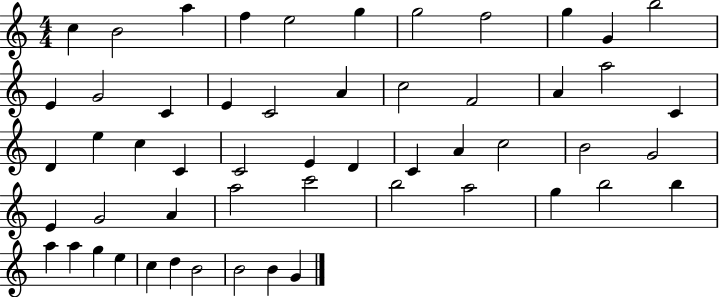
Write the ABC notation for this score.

X:1
T:
M:4/4
L:1/8
K:C
c2 B4 a2 | f2 e4 g2 | g4 f4 | g2 G2 b4 |
E2 G4 C2 | E2 C4 A2 | c4 F4 | A2 a4 C2 |
D2 e2 c2 C2 | C4 E2 D2 | C2 A2 c4 | B4 G4 |
E2 G4 A2 | a4 c'4 | b4 a4 | g2 b4 b2 |
a2 a2 g2 e2 | c2 d2 B4 | B4 B2 G2 |]